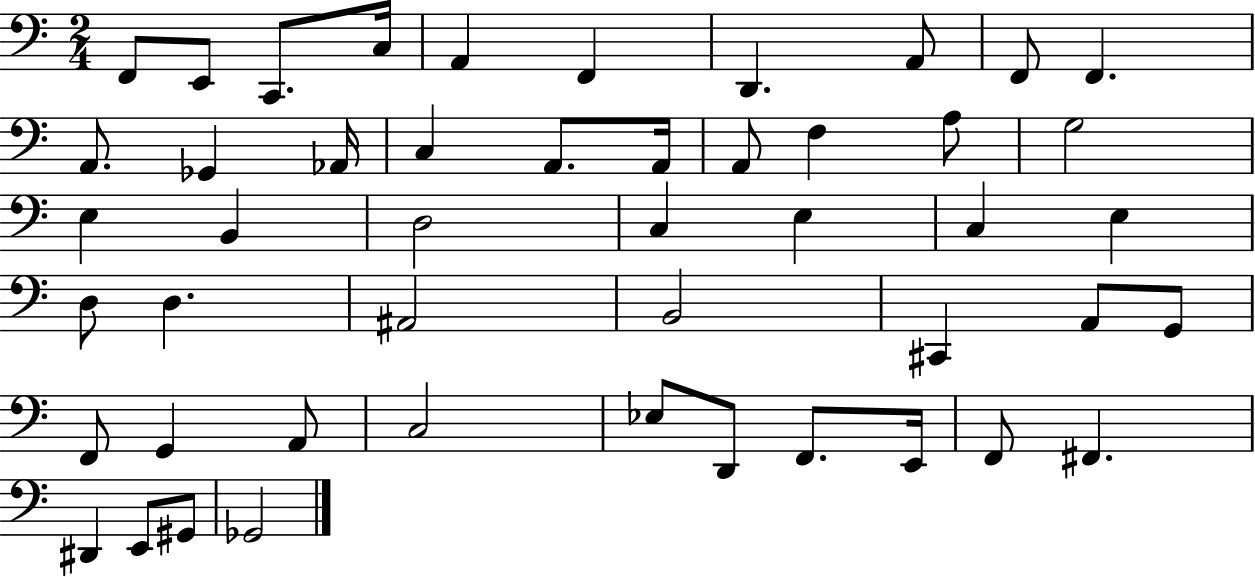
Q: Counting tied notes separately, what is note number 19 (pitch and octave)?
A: A3